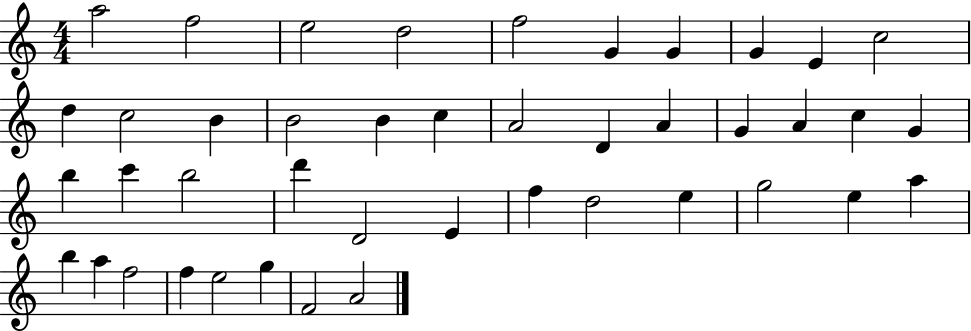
{
  \clef treble
  \numericTimeSignature
  \time 4/4
  \key c \major
  a''2 f''2 | e''2 d''2 | f''2 g'4 g'4 | g'4 e'4 c''2 | \break d''4 c''2 b'4 | b'2 b'4 c''4 | a'2 d'4 a'4 | g'4 a'4 c''4 g'4 | \break b''4 c'''4 b''2 | d'''4 d'2 e'4 | f''4 d''2 e''4 | g''2 e''4 a''4 | \break b''4 a''4 f''2 | f''4 e''2 g''4 | f'2 a'2 | \bar "|."
}